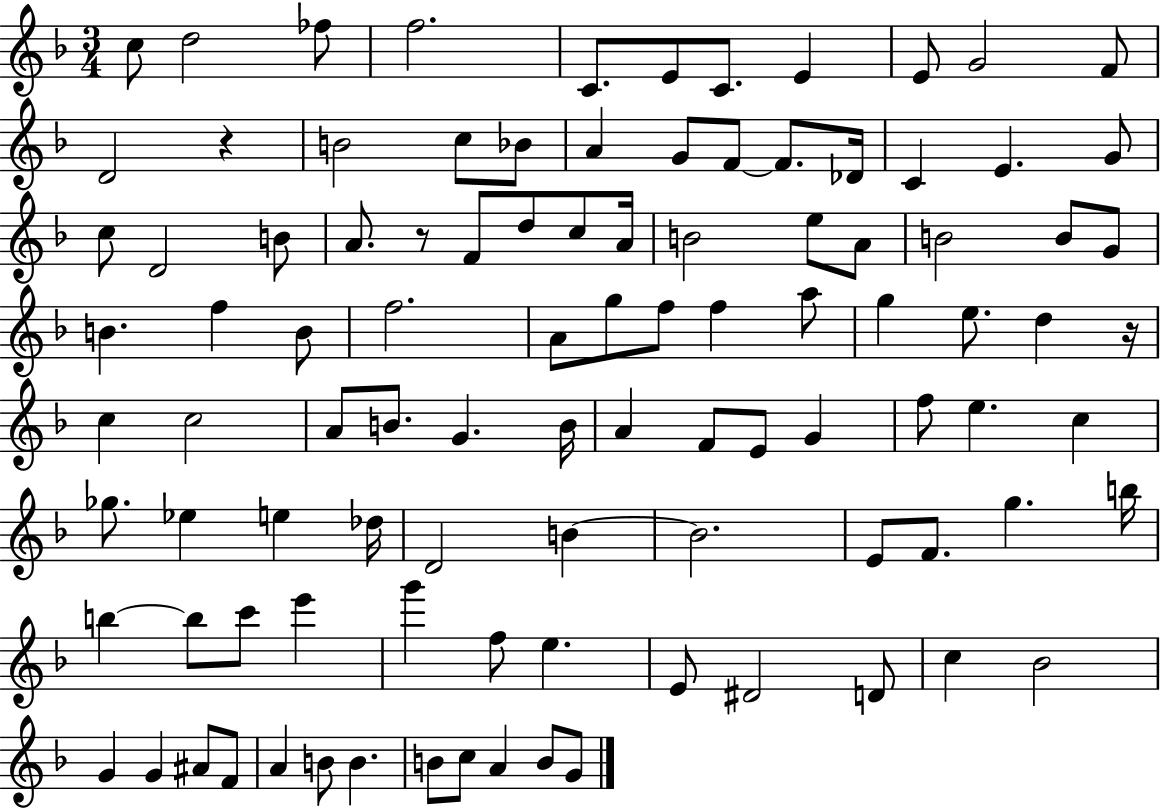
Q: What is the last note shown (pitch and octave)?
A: G4